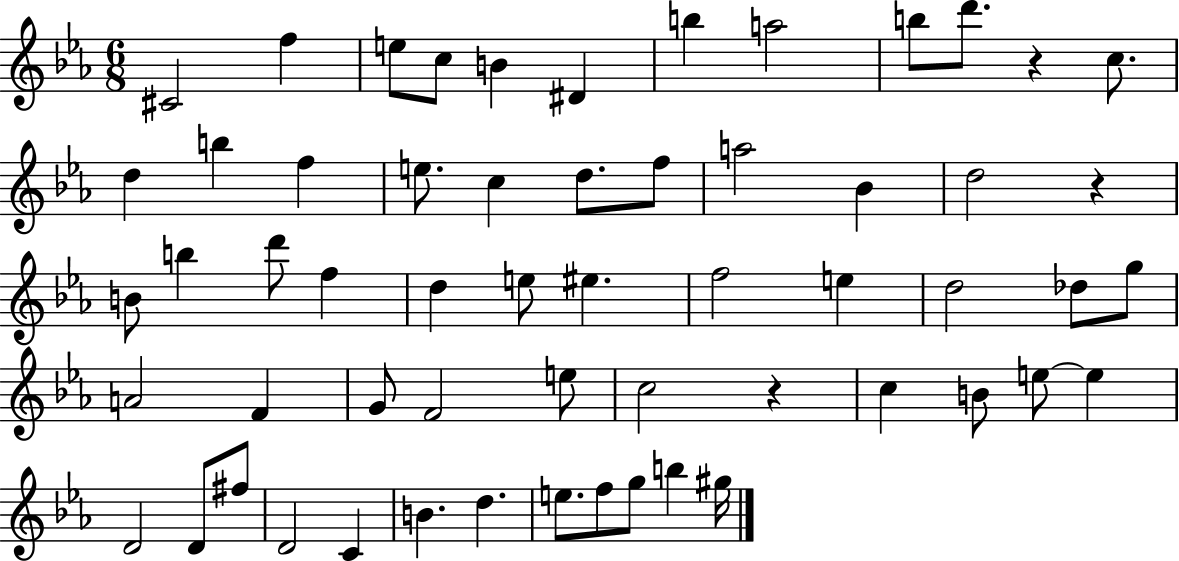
{
  \clef treble
  \numericTimeSignature
  \time 6/8
  \key ees \major
  cis'2 f''4 | e''8 c''8 b'4 dis'4 | b''4 a''2 | b''8 d'''8. r4 c''8. | \break d''4 b''4 f''4 | e''8. c''4 d''8. f''8 | a''2 bes'4 | d''2 r4 | \break b'8 b''4 d'''8 f''4 | d''4 e''8 eis''4. | f''2 e''4 | d''2 des''8 g''8 | \break a'2 f'4 | g'8 f'2 e''8 | c''2 r4 | c''4 b'8 e''8~ e''4 | \break d'2 d'8 fis''8 | d'2 c'4 | b'4. d''4. | e''8. f''8 g''8 b''4 gis''16 | \break \bar "|."
}